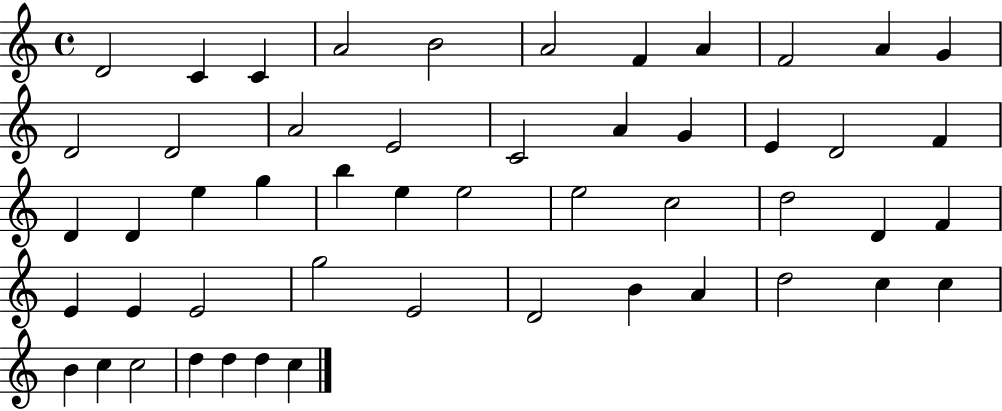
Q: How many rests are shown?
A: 0